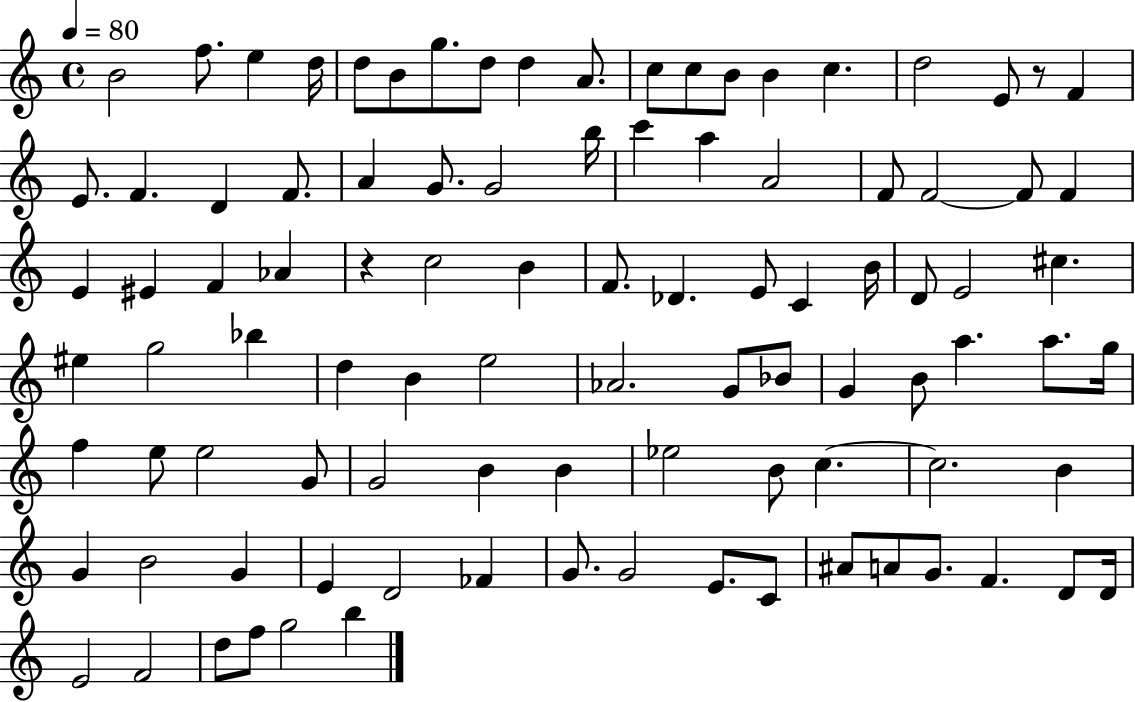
B4/h F5/e. E5/q D5/s D5/e B4/e G5/e. D5/e D5/q A4/e. C5/e C5/e B4/e B4/q C5/q. D5/h E4/e R/e F4/q E4/e. F4/q. D4/q F4/e. A4/q G4/e. G4/h B5/s C6/q A5/q A4/h F4/e F4/h F4/e F4/q E4/q E#4/q F4/q Ab4/q R/q C5/h B4/q F4/e. Db4/q. E4/e C4/q B4/s D4/e E4/h C#5/q. E#5/q G5/h Bb5/q D5/q B4/q E5/h Ab4/h. G4/e Bb4/e G4/q B4/e A5/q. A5/e. G5/s F5/q E5/e E5/h G4/e G4/h B4/q B4/q Eb5/h B4/e C5/q. C5/h. B4/q G4/q B4/h G4/q E4/q D4/h Fb4/q G4/e. G4/h E4/e. C4/e A#4/e A4/e G4/e. F4/q. D4/e D4/s E4/h F4/h D5/e F5/e G5/h B5/q